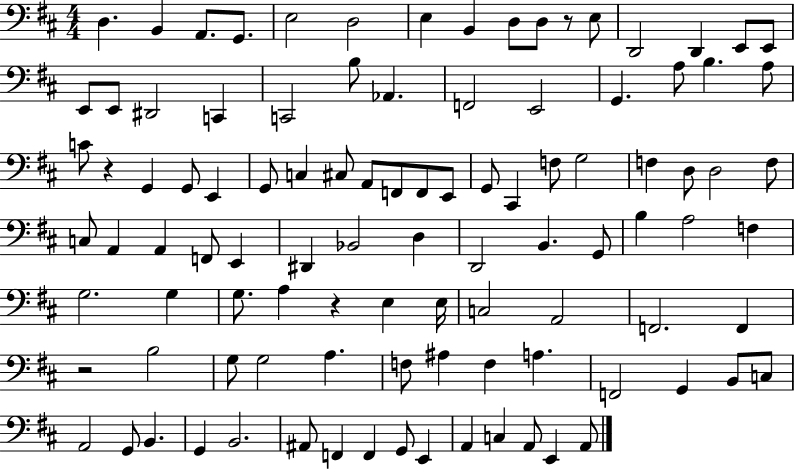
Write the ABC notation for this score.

X:1
T:
M:4/4
L:1/8
K:D clef=bass
D,3 B,,2 A,,3/2 G,,3/2 | E,4 D,4 | E,2 B,,2 D, D, z E, | D,,4 D,,2 E,, E,, |
E,, E,, ^D,,4 =C,,2 | =C,,4 B, _A,,3 | =F,,4 E,,4 | G,,3 A, B,3 A, |
=C z2 G,,2 G,, E,,2 | G,, =C,2 ^C, A,, =F,, =F,, E,, | G,, C,,2 =F, G,4 | =F,2 D, D,4 =F, |
=C, A,,2 A,,2 =F,, E,,2 | ^D,,2 _B,,4 =D,2 | D,,4 B,,3 G,, | B,2 A,4 =F,2 |
G,6 G,2 | G,3/2 A,2 z2 E,2 E,/2 | =C,4 A,,4 | =F,,6 =F,,2 |
z4 B,4 | G, G,4 A,3 | =F, ^A,2 =F,2 =A,3 | =F,,4 G,,2 B,, =C, |
A,,4 G,, B,,3 | G,,2 B,,6 | ^A,, =F,,2 =F,,2 G,, E,,2 | A,,2 =C,2 A,, E,,2 A,, |]